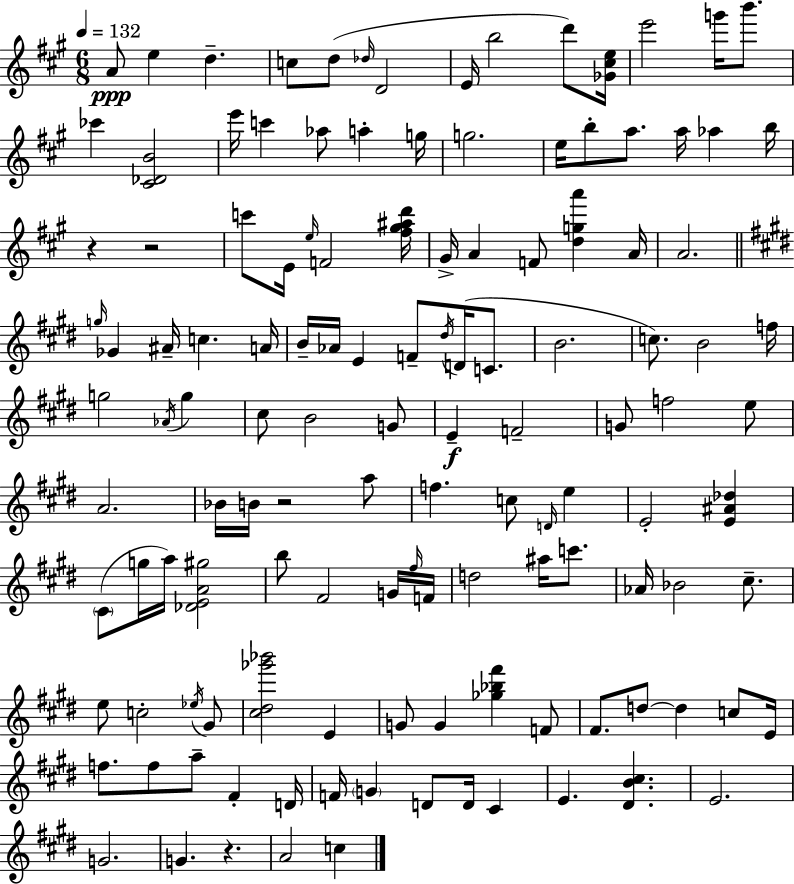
{
  \clef treble
  \numericTimeSignature
  \time 6/8
  \key a \major
  \tempo 4 = 132
  a'8\ppp e''4 d''4.-- | c''8 d''8( \grace { des''16 } d'2 | e'16 b''2 d'''8) <ges' cis'' e''>16 | e'''2 g'''16 b'''8. | \break ces'''4 <cis' des' b'>2 | e'''16 c'''4 aes''8 a''4-. g''16 | g''2. | e''16 b''8-. a''8. a''16 aes''4 b''16 | \break r4 r2 | c'''8 e'16 \grace { e''16 } f'2 <fis'' gis'' ais'' d'''>16 | gis'16-> a'4 f'8 <d'' g'' a'''>4 a'16 | a'2. | \break \bar "||" \break \key e \major \grace { g''16 } ges'4 ais'16-- c''4. a'16 | b'16-- aes'16 e'4 f'8-- \acciaccatura { dis''16 }( d'16 c'8. | b'2. | c''8.) b'2 f''16 | \break g''2 \acciaccatura { aes'16 } g''4 | cis''8 b'2 g'8 | e'4--\f f'2-- | g'8 f''2 e''8 | \break a'2. | bes'16 b'16 r2 a''8 | f''4. c''8 \grace { d'16 } e''4 | e'2-. <e' ais' des''>4 | \break \parenthesize cis'8( g''16 a''16) <des' e' a' gis''>2 | b''8 fis'2 g'16 \grace { fis''16 } f'16 | d''2 ais''16 c'''8. | aes'16 bes'2 cis''8.-- | \break e''8 c''2-. \acciaccatura { ees''16 } gis'8 | <cis'' dis'' ges''' bes'''>2 e'4 | g'8 g'4 <ges'' bes'' fis'''>4 f'8 | fis'8. d''8~ d''4 c''8 e'16 | \break f''8. f''8 a''8-- fis'4-. d'16 | f'16 \parenthesize g'4 d'8 d'16 cis'4 | e'4. <dis' b' cis''>4. | e'2. | \break g'2. | g'4. r4. | a'2 c''4 | \bar "|."
}